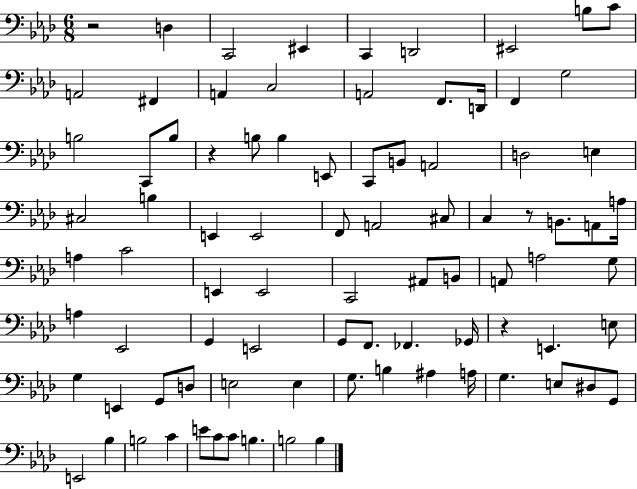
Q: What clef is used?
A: bass